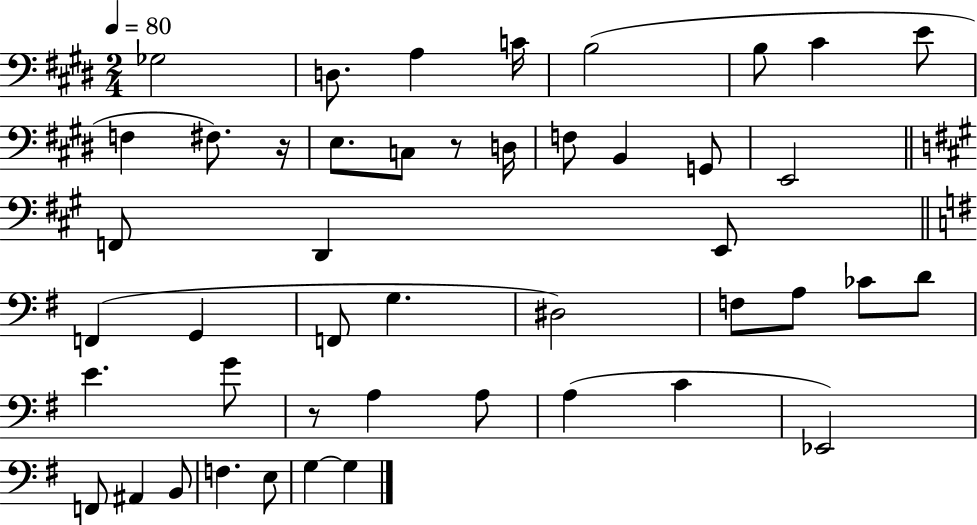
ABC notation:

X:1
T:
M:2/4
L:1/8
Q:1/4=80
K:E clef=bass
_G,4 | =D,3/2 A,2 =C/2 | (B,4 | B, C2 E |
=F,2 ^F,3/2) z/2 | E,3/2 =C, z =D,/2 | =F, B,,2 =G,, | E,,4 ||
K:A clef=bass
=F,, D,,2 E,, ||
K:Em clef=bass
(=F,,2 G,,2 | =F,, G,3 | ^D,4) | =F, A, _C D |
E3 G | z A,2 A, | (A,2 C2 | _E,,4) |
=F,, ^A,,2 B,, | =F,3 E, | G,2- G,2 |]